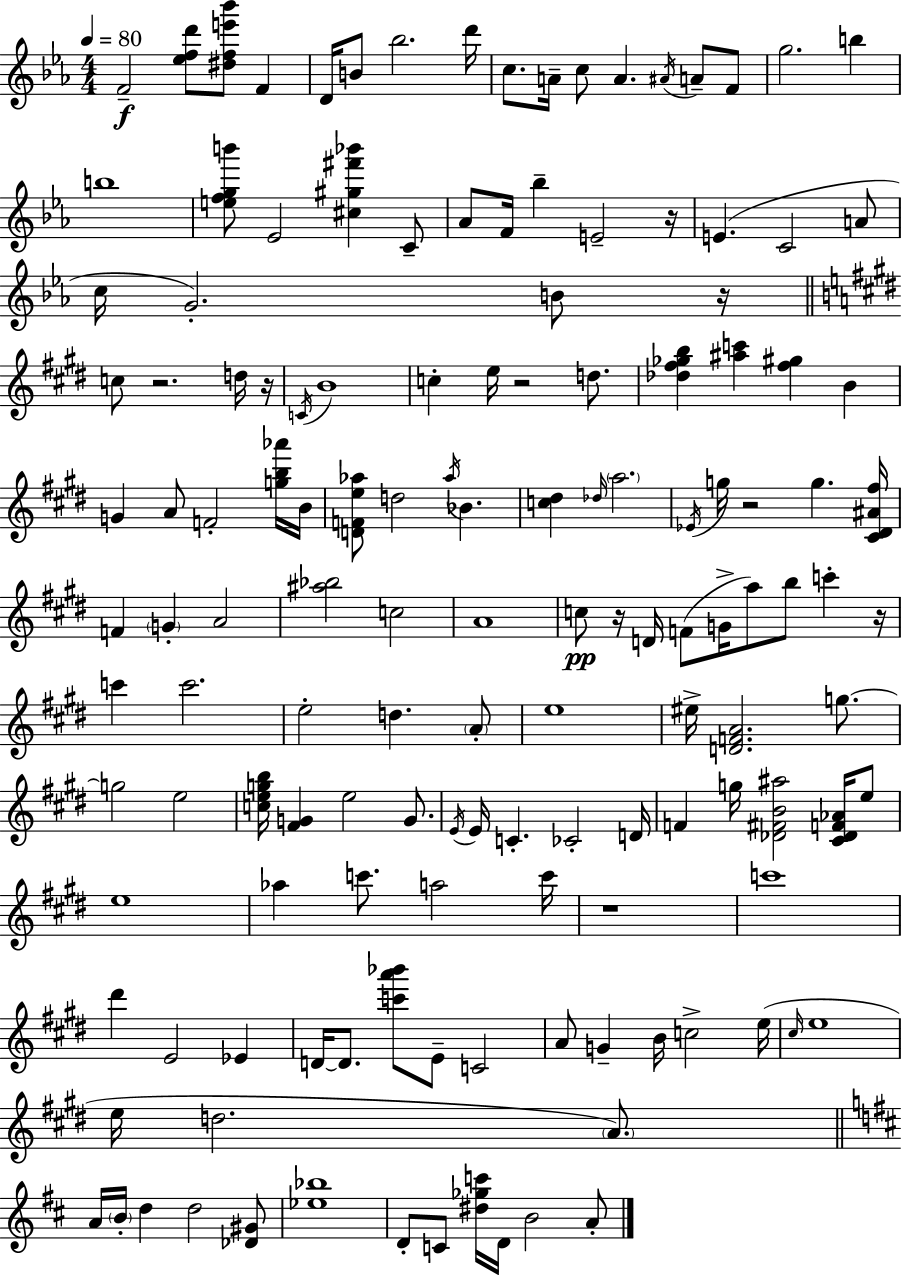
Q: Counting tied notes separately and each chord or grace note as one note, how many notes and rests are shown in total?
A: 142